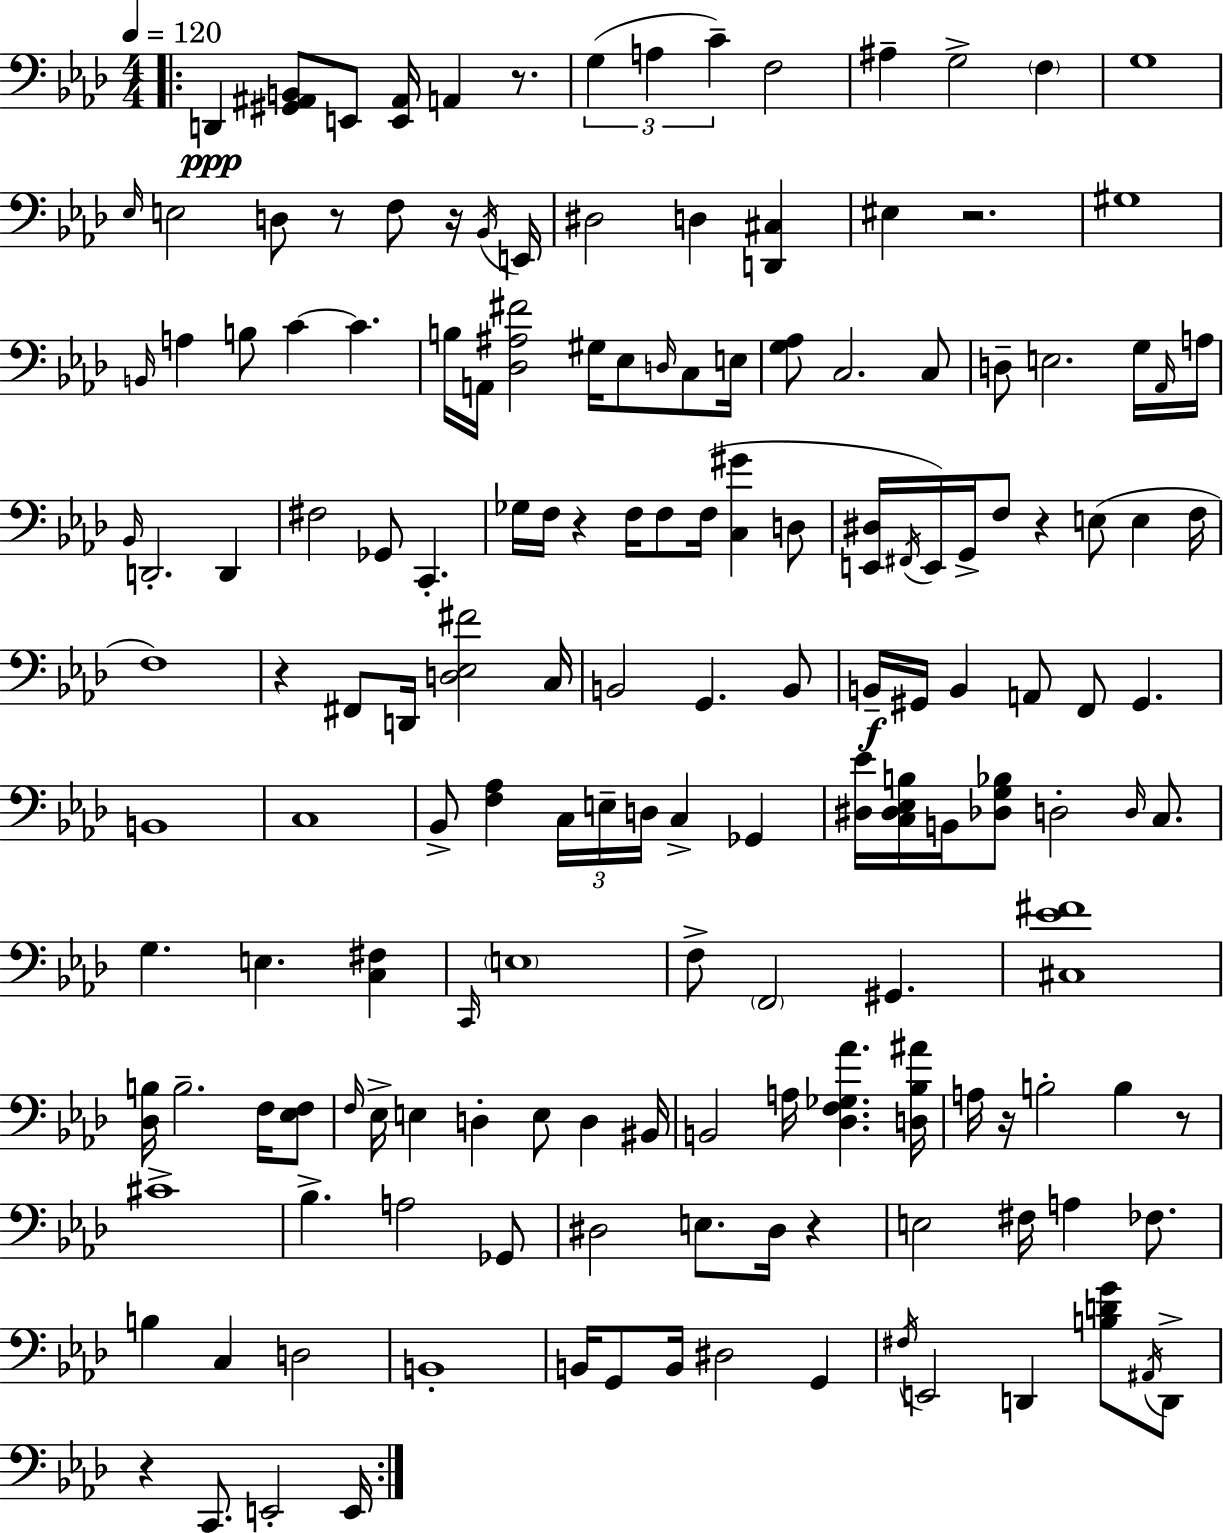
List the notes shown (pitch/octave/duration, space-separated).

D2/q [G#2,A#2,B2]/e E2/e [E2,A#2]/s A2/q R/e. 3(G3/q A3/q C4/q) F3/h A#3/q G3/h F3/q G3/w {Eb3/s} E3/h D3/e R/e F3/e R/s {Bb2/s} E2/s D#3/h D3/q [D2,C#3]/q E#3/q R/h. G#3/w {B2/s} A3/q B3/e C4/q C4/q. B3/s A2/s [Db3,A#3,F#4]/h G#3/s Eb3/e {D3/s} C3/e E3/s [G3,Ab3]/e C3/h. C3/e D3/e E3/h. G3/s {Ab2/s} A3/s {Bb2/s} D2/h. D2/q F#3/h Gb2/e C2/q. Gb3/s F3/s R/q F3/s F3/e F3/s [C3,G#4]/q D3/e [E2,D#3]/s {F#2/s} E2/s G2/s F3/e R/q E3/e E3/q F3/s F3/w R/q F#2/e D2/s [D3,Eb3,F#4]/h C3/s B2/h G2/q. B2/e B2/s G#2/s B2/q A2/e F2/e G#2/q. B2/w C3/w Bb2/e [F3,Ab3]/q 3(C3/s E3/s D3/s) C3/q Gb2/q [D#3,Eb4]/s [C3,D#3,Eb3,B3]/s B2/s [Db3,G3,Bb3]/e D3/h {D3/s} C3/e. G3/q. E3/q. [C3,F#3]/q {C2/s} E3/w F3/e F2/h G#2/q. [C#3,Eb4,F#4]/w [Db3,B3]/s B3/h. F3/s [Eb3,F3]/e {F3/s} Eb3/s E3/q D3/q E3/e D3/q B#2/s B2/h A3/s [Db3,F3,Gb3,Ab4]/q. [D3,Bb3,A#4]/s A3/s R/s B3/h B3/q R/e C#4/w Bb3/q. A3/h Gb2/e D#3/h E3/e. D#3/s R/q E3/h F#3/s A3/q Fb3/e. B3/q C3/q D3/h B2/w B2/s G2/e B2/s D#3/h G2/q {F#3/s} E2/h D2/q [B3,D4,G4]/e {A#2/s} D2/e R/q C2/e. E2/h E2/s